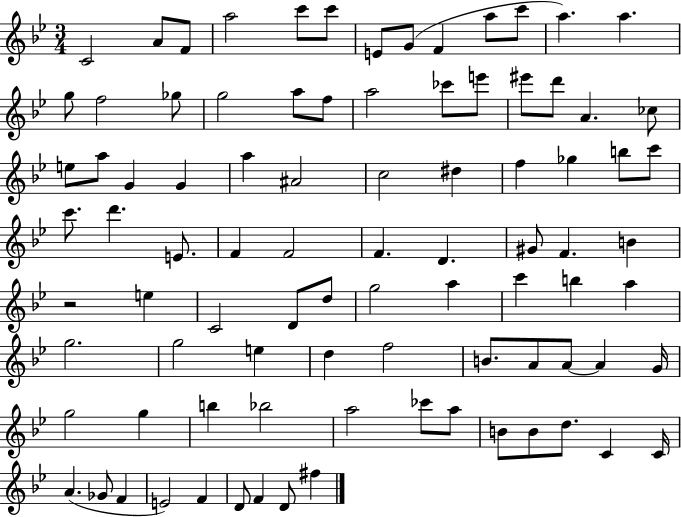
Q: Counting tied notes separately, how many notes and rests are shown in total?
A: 89